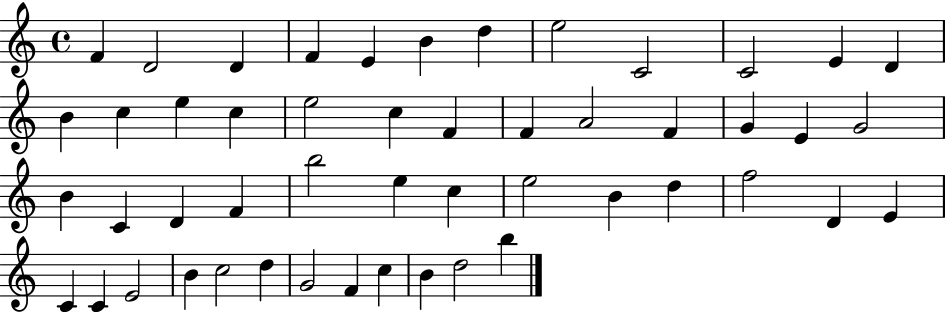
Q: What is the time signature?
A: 4/4